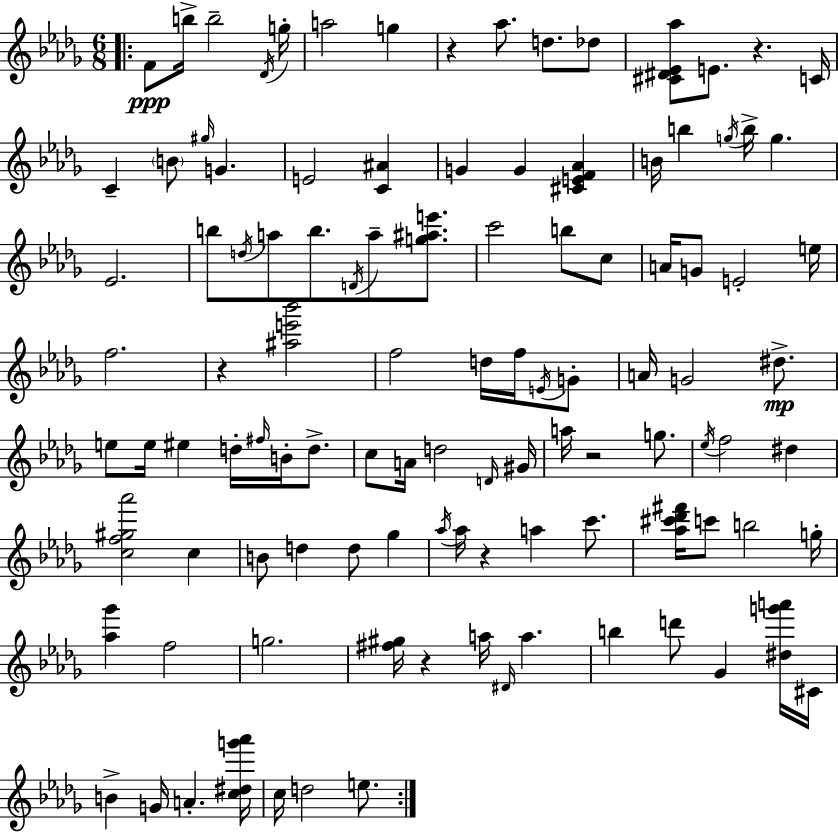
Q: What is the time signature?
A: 6/8